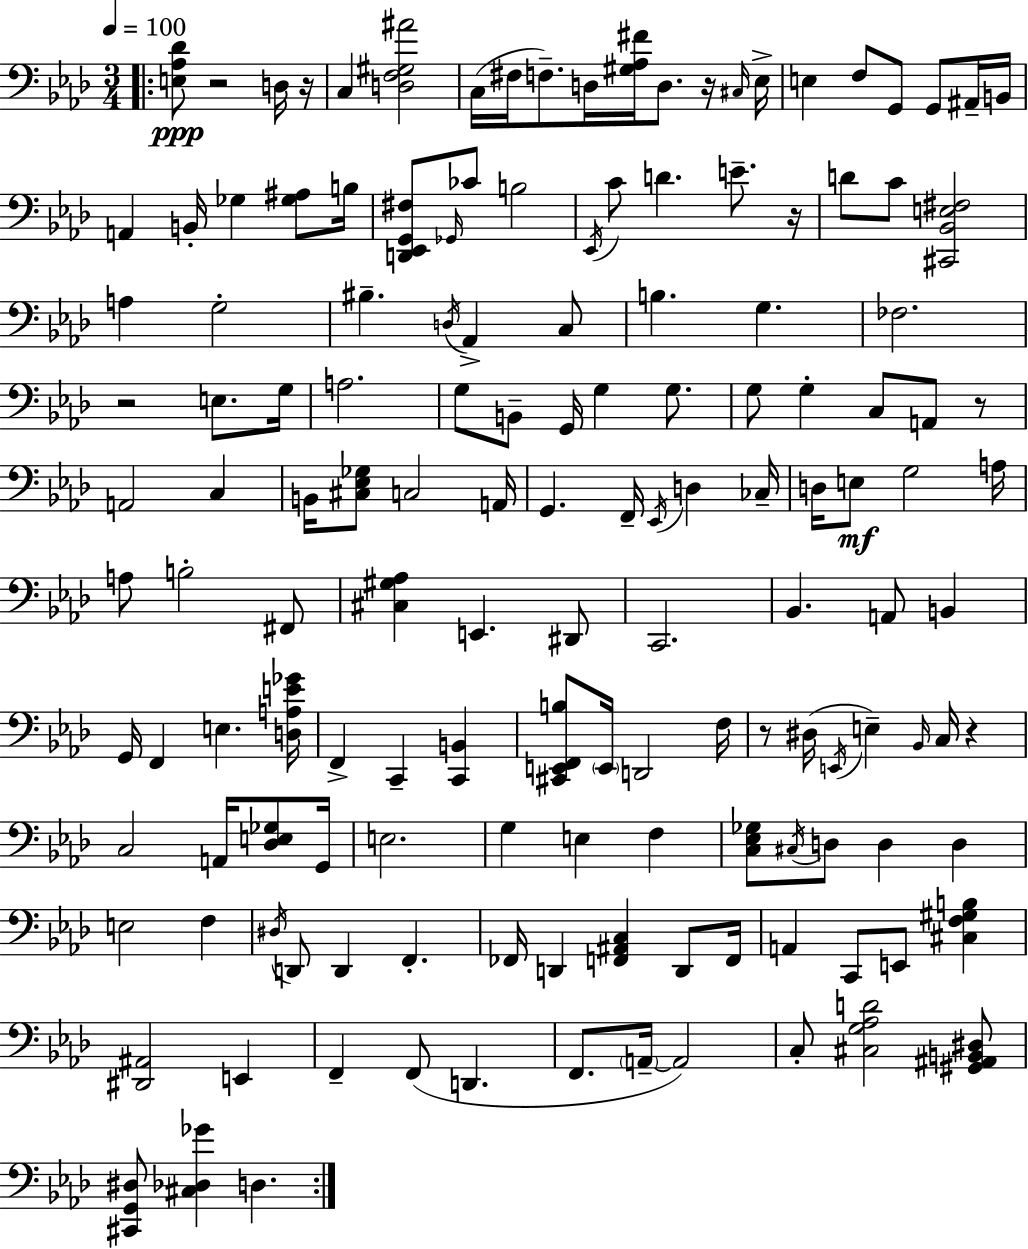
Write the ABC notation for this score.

X:1
T:
M:3/4
L:1/8
Q:1/4=100
K:Fm clef=bass
|: !ppp![=E,A,D] z4 =D,/2 z/2 | C,2 [=D,F,^G,^A]4 | (C,/2 ^F,/2 !tenuto!=F,3/2) =D,/2 [^G,A,^F]/2 =D,3/2 z/2 {^C,/2} !accent!E,/2 | =E,2 F, G,, G,, !tenuto!^A,,/2 =B,,/2 |
=A,,2 .=B,,/2 _G,2 [_G,^A,] =B,/2 | [=D,,E,,G,,^F,] {_G,,/2} _C =B,4 | {/E,,/2} C =D3 !tenuto!=E3/2 z/2 | =D C [^C,,B,,=E,^F,]4 |
=A,2 .G,4 | !tenuto!^B,3 {/=D,/2} !accent!A,,2 C, | =B,3 G,3 | _F,6 |
z4 =E,3/2 G,/2 | =A,6 | G, !tenuto!=B,, G,,/2 G,2 G,3/2 | G, .G,2 C, =A,, z |
=A,,4 C,2 | =B,,/2 [^C,E,_G,] =C,4 =A,,/2 | G,,3 !tenuto!F,,/2 {/E,,/2} =D,2 !tenuto!_C,/2 | =D,/2 !mf!=E, G,4 =A,/2 |
=A, .=B,4 ^F,, | [^C,^G,A,]2 =E,,3 ^D,, | C,,6 | B,,3 =A,, =B,,2 |
G,,/2 F,,2 =E,3 [=D,=A,=E_G]/2 | !accent!F,,2 !tenuto!C,,2 [C,,=B,,]2 | [^C,,=E,,F,,=B,] =E,,/2 =D,,4 F,/2 | z (^D,/2 {/=E,,/2} !tenuto!=E,2) {B,,/2} C,/2 z2 |
C,4 =A,,/2 [D,=E,_G,] =G,,/2 | =E,6 | G,2 =E,2 F,2 | [C,E,_G,] {/^C,/2} =D, =D,2 =D,2 |
=E,4 F,2 | {/^D,/2} =D,, =D,,2 .F,,3 | _F,,/2 =D,,2 [=F,,^A,,C,]2 =D,, =F,,/2 | =A,,2 C,, =E,, [^C,F,^G,=B,]2 |
[^D,,^A,,]4 =E,,2 | !tenuto!F,,2 (F,, =D,,3 | F,,3/2 !tenuto!=A,,/2- =A,,4) | .C, [^C,G,A,=D]4 [^G,,^A,,=B,,^D,] |
[^C,,G,,^D,] [^C,_D,_G]2 =D,3 :|